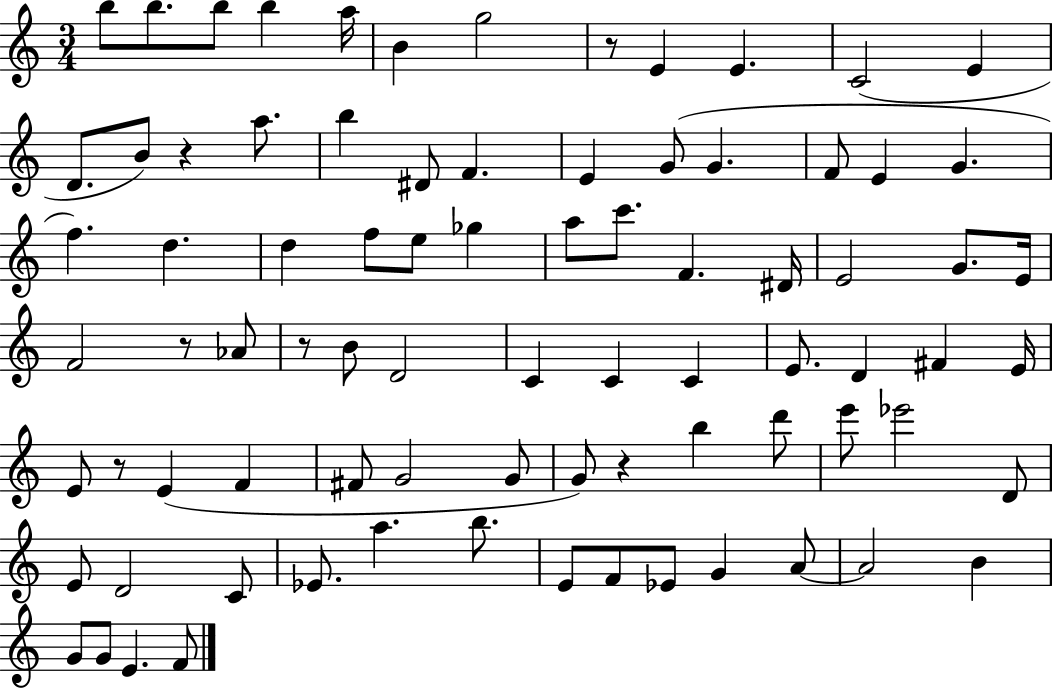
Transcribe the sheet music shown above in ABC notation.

X:1
T:
M:3/4
L:1/8
K:C
b b3/2 b b2 a/2 | B2 g4 | z E2 E3 | (C4 E2 |
D3/2 B) z2 a3/2 | b2 ^D F3 | E2 (G G3 | F E2 G3 |
f3) d3 | d2 f e _g2 | a c'3/2 F3 ^D/2 | E4 G3/2 E/2 |
F4 z _A | z B D4 | C2 C2 C2 | E3/2 D2 ^F2 E/2 |
E z (E2 F2 | ^F G4 G | G) z2 b2 d' | e' _e'4 D |
E D4 C | _E3/2 a3 b3/2 | E F _E G2 A- | A4 B2 |
G G E3 F |]